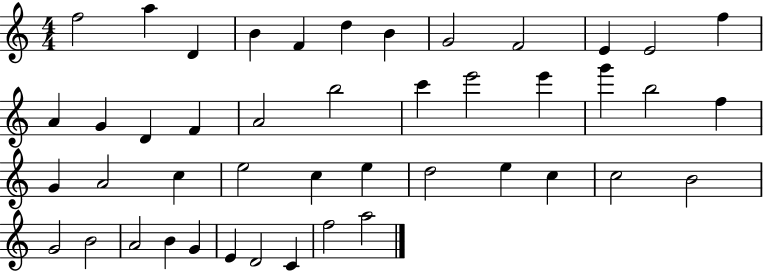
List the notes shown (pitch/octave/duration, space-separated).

F5/h A5/q D4/q B4/q F4/q D5/q B4/q G4/h F4/h E4/q E4/h F5/q A4/q G4/q D4/q F4/q A4/h B5/h C6/q E6/h E6/q G6/q B5/h F5/q G4/q A4/h C5/q E5/h C5/q E5/q D5/h E5/q C5/q C5/h B4/h G4/h B4/h A4/h B4/q G4/q E4/q D4/h C4/q F5/h A5/h